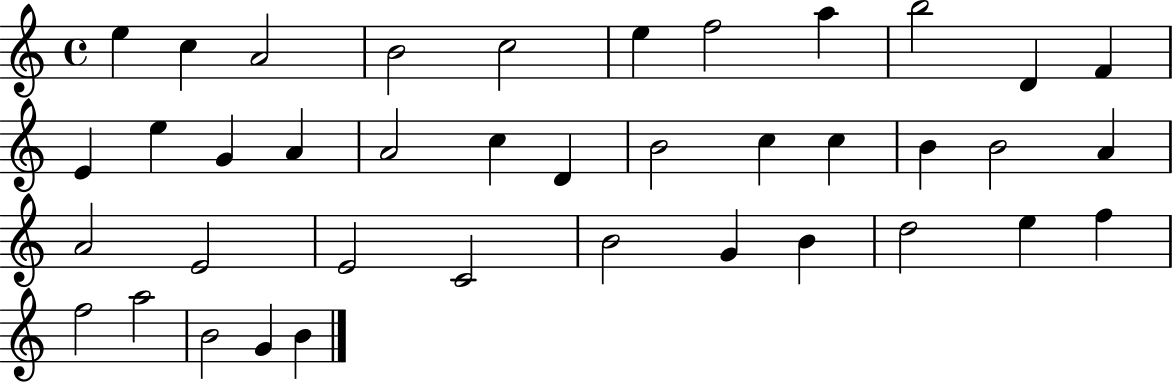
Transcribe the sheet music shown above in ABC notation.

X:1
T:
M:C
L:1/8
K:C
e2 c2 A4 | B4 c4 | e2 f4 a2 | b4 D2 F2 |
E2 e2 G2 A2 | A4 c2 D2 | B4 c2 c2 | B2 B4 A2 |
A4 E4 | E4 C4 | B4 G2 B2 | d4 e2 f2 |
f4 a4 | B4 G2 B2 |]